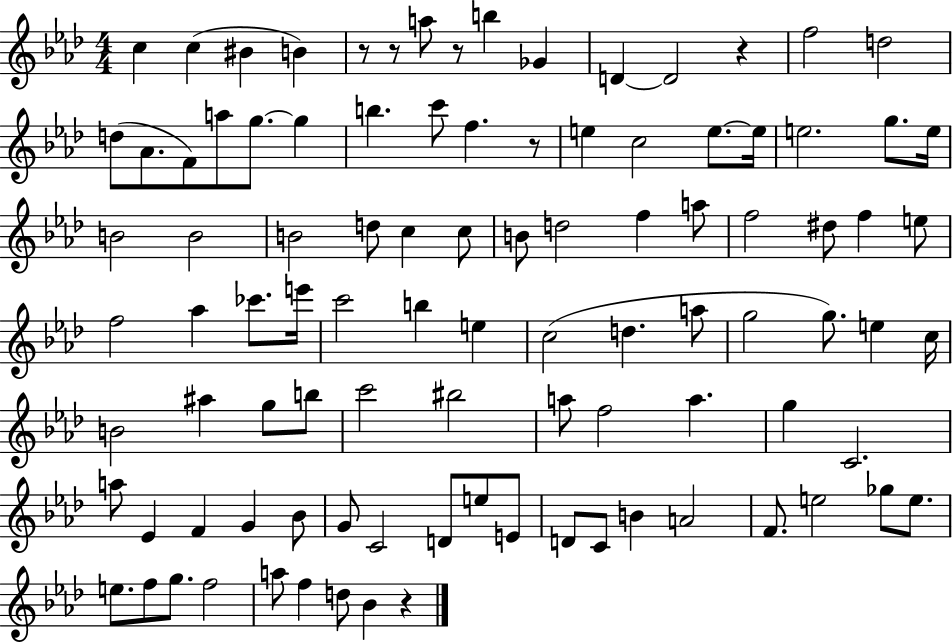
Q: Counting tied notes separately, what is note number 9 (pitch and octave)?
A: D4